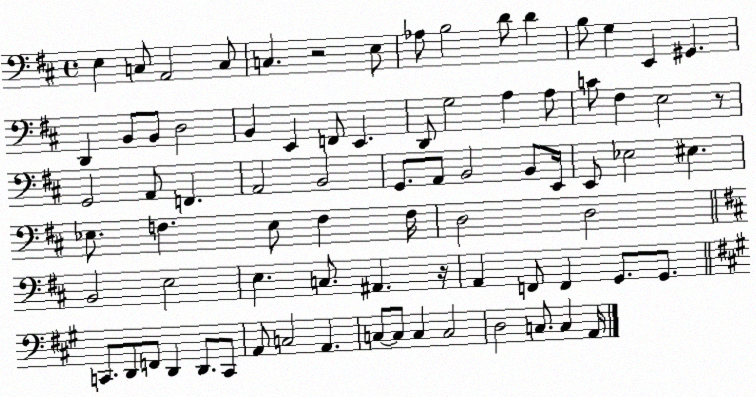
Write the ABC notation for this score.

X:1
T:
M:C
L:1/8
K:D clef=bass
E,2 =C, A,,4 =C, | =C,3 z4 E, | _A, B,4 D D2 | B, G,2 E,,2 ^G,,3 |
D,,2 B,, B,, D,4 | B,,2 E,,2 =F,, E,,3 | D,, G,4 A,2 A, | =C F,2 E,4 z |
G,,4 A,, =F,,3 | A,,4 B,,4 | G,,3/2 A,, B,,4 B,, E,,/2 | E,, _E,4 ^E,3 |
_E,3/2 =F,3 _E, =F,2 =F,/2 | D,4 D,4 ||
K:D clef=bass
B,,4 E,4 | E,3 =C,3/2 ^A,,3 z/2 | A,,2 =F,, =F,,2 G,,3/2 G,,3/2 ||
K:A clef=bass
=C,,3/2 D,, =F,, D,,2 D,,3/2 =C,, | A,, =C,4 A,,3 | =C,- =C, =C,2 =C,4 | D,4 =C,3/2 =C,2 A,,/2 |]